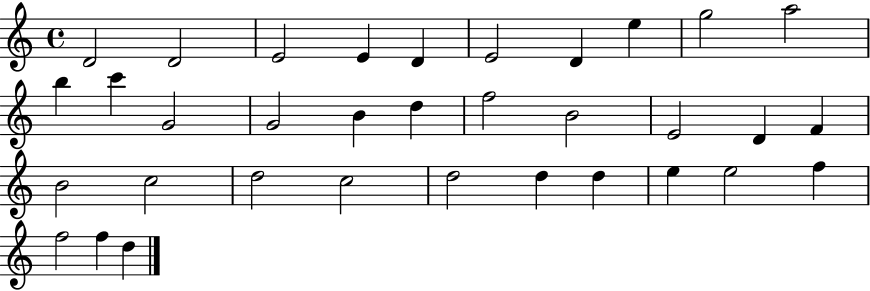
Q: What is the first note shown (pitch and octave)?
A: D4